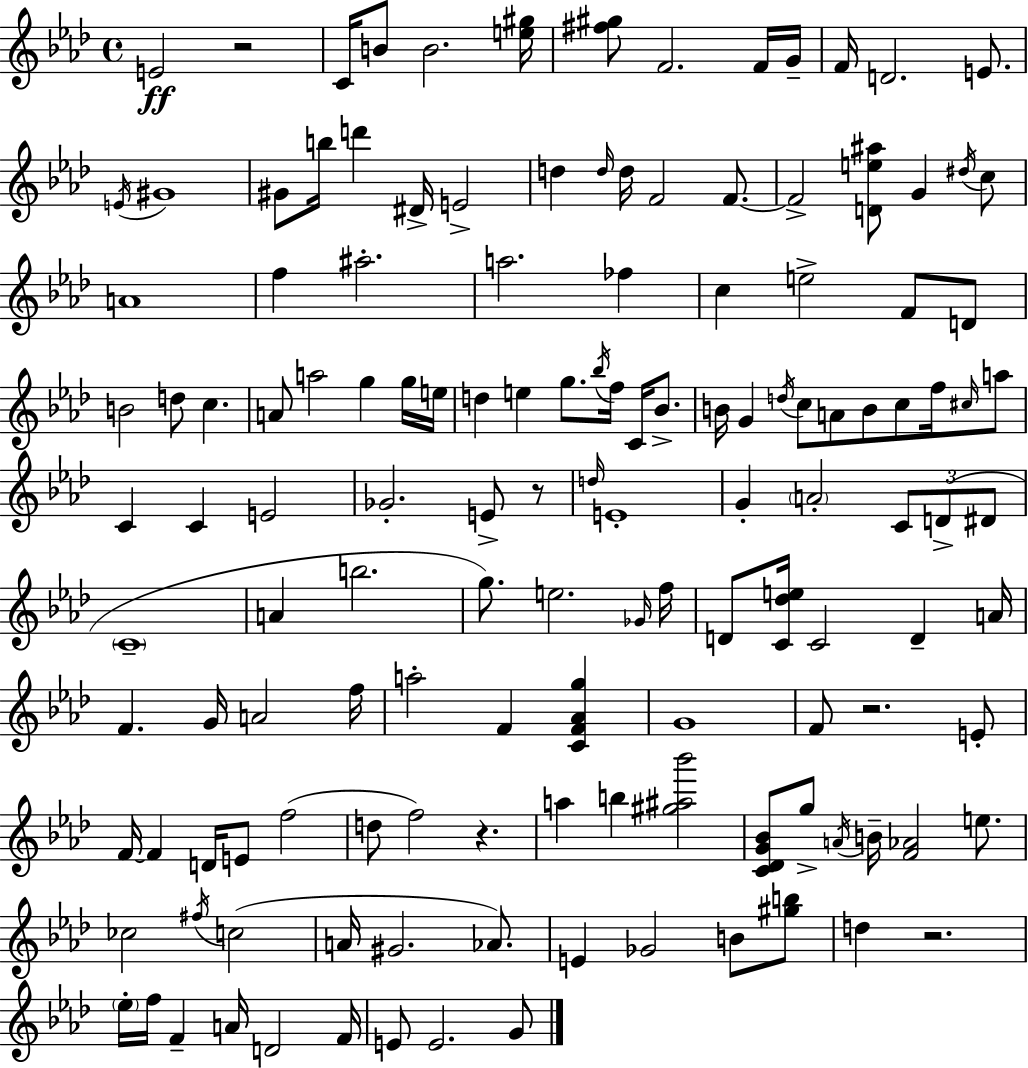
{
  \clef treble
  \time 4/4
  \defaultTimeSignature
  \key aes \major
  e'2\ff r2 | c'16 b'8 b'2. <e'' gis''>16 | <fis'' gis''>8 f'2. f'16 g'16-- | f'16 d'2. e'8. | \break \acciaccatura { e'16 } gis'1 | gis'8 b''16 d'''4 dis'16-> e'2-> | d''4 \grace { d''16 } d''16 f'2 f'8.~ | f'2-> <d' e'' ais''>8 g'4 \acciaccatura { dis''16 } c''8 | \break a'1 | f''4 ais''2.-. | a''2. fes''4 | c''4 e''2-> f'8 d'8 | \break b'2 d''8 c''4. | a'8 a''2 g''4 g''16 e''16 | d''4 e''4 g''8. \acciaccatura { bes''16 } f''16 c'16 bes'8.-> | b'16 g'4 \acciaccatura { d''16 } c''8 a'8 b'8 c''8 f''16 \grace { cis''16 } a''8 | \break c'4 c'4 e'2 | ges'2.-. e'8-> r8 | \grace { d''16 } e'1-. | g'4-. \parenthesize a'2-. \tuplet 3/2 { c'8 d'8->( dis'8 } | \break \parenthesize c'1-- | a'4 b''2. | g''8.) e''2. \grace { ges'16 } f''16 | d'8 <c' des'' e''>16 c'2 d'4-- a'16 | \break f'4. g'16 a'2 f''16 | a''2-. f'4 <c' f' aes' g''>4 | g'1 | f'8 r2. e'8-. | \break f'16~ f'4 d'16 e'8 f''2( | d''8 f''2) r4. | a''4 b''4 <gis'' ais'' bes'''>2 | <c' des' g' bes'>8 g''8-> \acciaccatura { a'16 } b'16-- <f' aes'>2 e''8. | \break ces''2 \acciaccatura { fis''16 }( c''2 | a'16 gis'2. aes'8.) | e'4 ges'2 b'8 <gis'' b''>8 | d''4 r2. | \break \parenthesize ees''16-. f''16 f'4-- a'16 d'2 f'16 | e'8 e'2. g'8 | \bar "|."
}